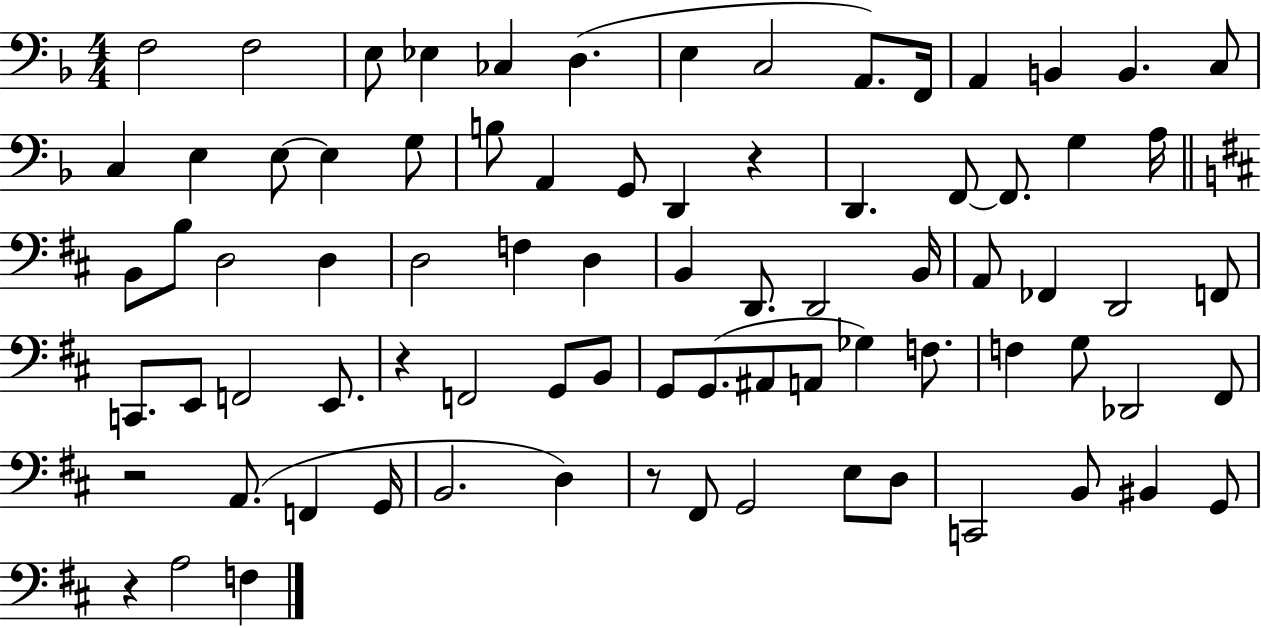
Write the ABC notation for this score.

X:1
T:
M:4/4
L:1/8
K:F clef=bass
F,4 F,4 | E, _E,2 _C,2 (D,3 | E,2 C,4 A,,3/2) F,,/2 | A,,2 =B,,2 =B,,3 C, |
C,2 E,2 E,- E,2 G, | =B, A,,2 G,, D,,2 z2 | D,,3 F,,- F,,3/2 G,2 A,/2 ||
K:Bm clef=bass
B,, B, D,4 D,2 | D,4 =F,2 D,2 | B,,2 D,,3/2 D,,4 B,,/2 | A,, _F,,2 D,,4 =F,, |
=C,,3/2 E,, =F,,4 E,,3/2 | z2 =F,,4 G,, B,, | G,, (G,,3/2 ^A,, =A,, _G,2) =F,3/2 | =F,2 G, _D,,4 ^F,, |
z4 (A,,3/2 =F,,2 G,,/2 | B,,6 D,2) | z F,, G,,4 E, D, | =C,,4 B,, ^B,,2 G,, |
z2 A,4 =F,2 |]